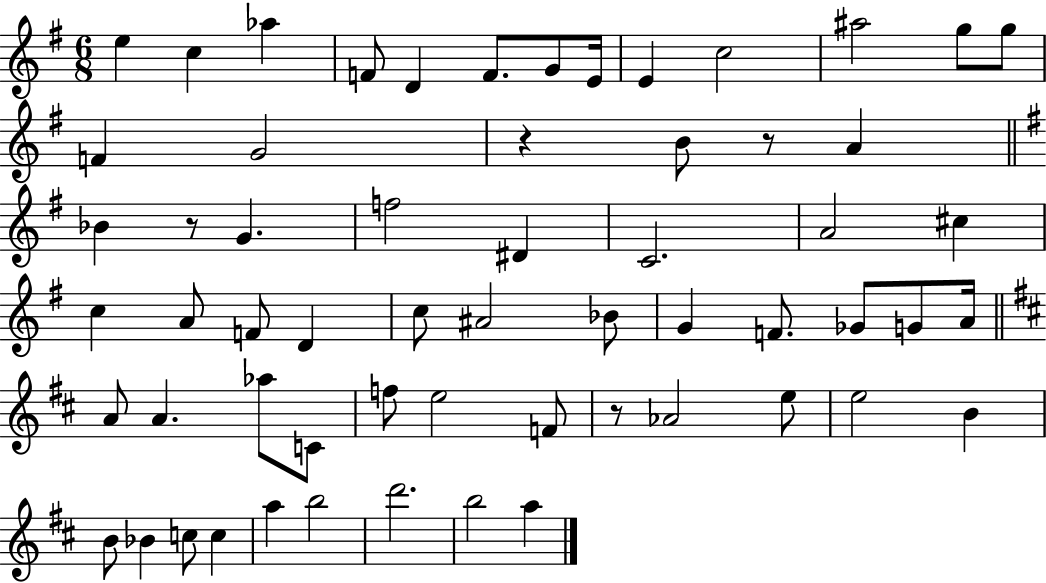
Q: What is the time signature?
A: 6/8